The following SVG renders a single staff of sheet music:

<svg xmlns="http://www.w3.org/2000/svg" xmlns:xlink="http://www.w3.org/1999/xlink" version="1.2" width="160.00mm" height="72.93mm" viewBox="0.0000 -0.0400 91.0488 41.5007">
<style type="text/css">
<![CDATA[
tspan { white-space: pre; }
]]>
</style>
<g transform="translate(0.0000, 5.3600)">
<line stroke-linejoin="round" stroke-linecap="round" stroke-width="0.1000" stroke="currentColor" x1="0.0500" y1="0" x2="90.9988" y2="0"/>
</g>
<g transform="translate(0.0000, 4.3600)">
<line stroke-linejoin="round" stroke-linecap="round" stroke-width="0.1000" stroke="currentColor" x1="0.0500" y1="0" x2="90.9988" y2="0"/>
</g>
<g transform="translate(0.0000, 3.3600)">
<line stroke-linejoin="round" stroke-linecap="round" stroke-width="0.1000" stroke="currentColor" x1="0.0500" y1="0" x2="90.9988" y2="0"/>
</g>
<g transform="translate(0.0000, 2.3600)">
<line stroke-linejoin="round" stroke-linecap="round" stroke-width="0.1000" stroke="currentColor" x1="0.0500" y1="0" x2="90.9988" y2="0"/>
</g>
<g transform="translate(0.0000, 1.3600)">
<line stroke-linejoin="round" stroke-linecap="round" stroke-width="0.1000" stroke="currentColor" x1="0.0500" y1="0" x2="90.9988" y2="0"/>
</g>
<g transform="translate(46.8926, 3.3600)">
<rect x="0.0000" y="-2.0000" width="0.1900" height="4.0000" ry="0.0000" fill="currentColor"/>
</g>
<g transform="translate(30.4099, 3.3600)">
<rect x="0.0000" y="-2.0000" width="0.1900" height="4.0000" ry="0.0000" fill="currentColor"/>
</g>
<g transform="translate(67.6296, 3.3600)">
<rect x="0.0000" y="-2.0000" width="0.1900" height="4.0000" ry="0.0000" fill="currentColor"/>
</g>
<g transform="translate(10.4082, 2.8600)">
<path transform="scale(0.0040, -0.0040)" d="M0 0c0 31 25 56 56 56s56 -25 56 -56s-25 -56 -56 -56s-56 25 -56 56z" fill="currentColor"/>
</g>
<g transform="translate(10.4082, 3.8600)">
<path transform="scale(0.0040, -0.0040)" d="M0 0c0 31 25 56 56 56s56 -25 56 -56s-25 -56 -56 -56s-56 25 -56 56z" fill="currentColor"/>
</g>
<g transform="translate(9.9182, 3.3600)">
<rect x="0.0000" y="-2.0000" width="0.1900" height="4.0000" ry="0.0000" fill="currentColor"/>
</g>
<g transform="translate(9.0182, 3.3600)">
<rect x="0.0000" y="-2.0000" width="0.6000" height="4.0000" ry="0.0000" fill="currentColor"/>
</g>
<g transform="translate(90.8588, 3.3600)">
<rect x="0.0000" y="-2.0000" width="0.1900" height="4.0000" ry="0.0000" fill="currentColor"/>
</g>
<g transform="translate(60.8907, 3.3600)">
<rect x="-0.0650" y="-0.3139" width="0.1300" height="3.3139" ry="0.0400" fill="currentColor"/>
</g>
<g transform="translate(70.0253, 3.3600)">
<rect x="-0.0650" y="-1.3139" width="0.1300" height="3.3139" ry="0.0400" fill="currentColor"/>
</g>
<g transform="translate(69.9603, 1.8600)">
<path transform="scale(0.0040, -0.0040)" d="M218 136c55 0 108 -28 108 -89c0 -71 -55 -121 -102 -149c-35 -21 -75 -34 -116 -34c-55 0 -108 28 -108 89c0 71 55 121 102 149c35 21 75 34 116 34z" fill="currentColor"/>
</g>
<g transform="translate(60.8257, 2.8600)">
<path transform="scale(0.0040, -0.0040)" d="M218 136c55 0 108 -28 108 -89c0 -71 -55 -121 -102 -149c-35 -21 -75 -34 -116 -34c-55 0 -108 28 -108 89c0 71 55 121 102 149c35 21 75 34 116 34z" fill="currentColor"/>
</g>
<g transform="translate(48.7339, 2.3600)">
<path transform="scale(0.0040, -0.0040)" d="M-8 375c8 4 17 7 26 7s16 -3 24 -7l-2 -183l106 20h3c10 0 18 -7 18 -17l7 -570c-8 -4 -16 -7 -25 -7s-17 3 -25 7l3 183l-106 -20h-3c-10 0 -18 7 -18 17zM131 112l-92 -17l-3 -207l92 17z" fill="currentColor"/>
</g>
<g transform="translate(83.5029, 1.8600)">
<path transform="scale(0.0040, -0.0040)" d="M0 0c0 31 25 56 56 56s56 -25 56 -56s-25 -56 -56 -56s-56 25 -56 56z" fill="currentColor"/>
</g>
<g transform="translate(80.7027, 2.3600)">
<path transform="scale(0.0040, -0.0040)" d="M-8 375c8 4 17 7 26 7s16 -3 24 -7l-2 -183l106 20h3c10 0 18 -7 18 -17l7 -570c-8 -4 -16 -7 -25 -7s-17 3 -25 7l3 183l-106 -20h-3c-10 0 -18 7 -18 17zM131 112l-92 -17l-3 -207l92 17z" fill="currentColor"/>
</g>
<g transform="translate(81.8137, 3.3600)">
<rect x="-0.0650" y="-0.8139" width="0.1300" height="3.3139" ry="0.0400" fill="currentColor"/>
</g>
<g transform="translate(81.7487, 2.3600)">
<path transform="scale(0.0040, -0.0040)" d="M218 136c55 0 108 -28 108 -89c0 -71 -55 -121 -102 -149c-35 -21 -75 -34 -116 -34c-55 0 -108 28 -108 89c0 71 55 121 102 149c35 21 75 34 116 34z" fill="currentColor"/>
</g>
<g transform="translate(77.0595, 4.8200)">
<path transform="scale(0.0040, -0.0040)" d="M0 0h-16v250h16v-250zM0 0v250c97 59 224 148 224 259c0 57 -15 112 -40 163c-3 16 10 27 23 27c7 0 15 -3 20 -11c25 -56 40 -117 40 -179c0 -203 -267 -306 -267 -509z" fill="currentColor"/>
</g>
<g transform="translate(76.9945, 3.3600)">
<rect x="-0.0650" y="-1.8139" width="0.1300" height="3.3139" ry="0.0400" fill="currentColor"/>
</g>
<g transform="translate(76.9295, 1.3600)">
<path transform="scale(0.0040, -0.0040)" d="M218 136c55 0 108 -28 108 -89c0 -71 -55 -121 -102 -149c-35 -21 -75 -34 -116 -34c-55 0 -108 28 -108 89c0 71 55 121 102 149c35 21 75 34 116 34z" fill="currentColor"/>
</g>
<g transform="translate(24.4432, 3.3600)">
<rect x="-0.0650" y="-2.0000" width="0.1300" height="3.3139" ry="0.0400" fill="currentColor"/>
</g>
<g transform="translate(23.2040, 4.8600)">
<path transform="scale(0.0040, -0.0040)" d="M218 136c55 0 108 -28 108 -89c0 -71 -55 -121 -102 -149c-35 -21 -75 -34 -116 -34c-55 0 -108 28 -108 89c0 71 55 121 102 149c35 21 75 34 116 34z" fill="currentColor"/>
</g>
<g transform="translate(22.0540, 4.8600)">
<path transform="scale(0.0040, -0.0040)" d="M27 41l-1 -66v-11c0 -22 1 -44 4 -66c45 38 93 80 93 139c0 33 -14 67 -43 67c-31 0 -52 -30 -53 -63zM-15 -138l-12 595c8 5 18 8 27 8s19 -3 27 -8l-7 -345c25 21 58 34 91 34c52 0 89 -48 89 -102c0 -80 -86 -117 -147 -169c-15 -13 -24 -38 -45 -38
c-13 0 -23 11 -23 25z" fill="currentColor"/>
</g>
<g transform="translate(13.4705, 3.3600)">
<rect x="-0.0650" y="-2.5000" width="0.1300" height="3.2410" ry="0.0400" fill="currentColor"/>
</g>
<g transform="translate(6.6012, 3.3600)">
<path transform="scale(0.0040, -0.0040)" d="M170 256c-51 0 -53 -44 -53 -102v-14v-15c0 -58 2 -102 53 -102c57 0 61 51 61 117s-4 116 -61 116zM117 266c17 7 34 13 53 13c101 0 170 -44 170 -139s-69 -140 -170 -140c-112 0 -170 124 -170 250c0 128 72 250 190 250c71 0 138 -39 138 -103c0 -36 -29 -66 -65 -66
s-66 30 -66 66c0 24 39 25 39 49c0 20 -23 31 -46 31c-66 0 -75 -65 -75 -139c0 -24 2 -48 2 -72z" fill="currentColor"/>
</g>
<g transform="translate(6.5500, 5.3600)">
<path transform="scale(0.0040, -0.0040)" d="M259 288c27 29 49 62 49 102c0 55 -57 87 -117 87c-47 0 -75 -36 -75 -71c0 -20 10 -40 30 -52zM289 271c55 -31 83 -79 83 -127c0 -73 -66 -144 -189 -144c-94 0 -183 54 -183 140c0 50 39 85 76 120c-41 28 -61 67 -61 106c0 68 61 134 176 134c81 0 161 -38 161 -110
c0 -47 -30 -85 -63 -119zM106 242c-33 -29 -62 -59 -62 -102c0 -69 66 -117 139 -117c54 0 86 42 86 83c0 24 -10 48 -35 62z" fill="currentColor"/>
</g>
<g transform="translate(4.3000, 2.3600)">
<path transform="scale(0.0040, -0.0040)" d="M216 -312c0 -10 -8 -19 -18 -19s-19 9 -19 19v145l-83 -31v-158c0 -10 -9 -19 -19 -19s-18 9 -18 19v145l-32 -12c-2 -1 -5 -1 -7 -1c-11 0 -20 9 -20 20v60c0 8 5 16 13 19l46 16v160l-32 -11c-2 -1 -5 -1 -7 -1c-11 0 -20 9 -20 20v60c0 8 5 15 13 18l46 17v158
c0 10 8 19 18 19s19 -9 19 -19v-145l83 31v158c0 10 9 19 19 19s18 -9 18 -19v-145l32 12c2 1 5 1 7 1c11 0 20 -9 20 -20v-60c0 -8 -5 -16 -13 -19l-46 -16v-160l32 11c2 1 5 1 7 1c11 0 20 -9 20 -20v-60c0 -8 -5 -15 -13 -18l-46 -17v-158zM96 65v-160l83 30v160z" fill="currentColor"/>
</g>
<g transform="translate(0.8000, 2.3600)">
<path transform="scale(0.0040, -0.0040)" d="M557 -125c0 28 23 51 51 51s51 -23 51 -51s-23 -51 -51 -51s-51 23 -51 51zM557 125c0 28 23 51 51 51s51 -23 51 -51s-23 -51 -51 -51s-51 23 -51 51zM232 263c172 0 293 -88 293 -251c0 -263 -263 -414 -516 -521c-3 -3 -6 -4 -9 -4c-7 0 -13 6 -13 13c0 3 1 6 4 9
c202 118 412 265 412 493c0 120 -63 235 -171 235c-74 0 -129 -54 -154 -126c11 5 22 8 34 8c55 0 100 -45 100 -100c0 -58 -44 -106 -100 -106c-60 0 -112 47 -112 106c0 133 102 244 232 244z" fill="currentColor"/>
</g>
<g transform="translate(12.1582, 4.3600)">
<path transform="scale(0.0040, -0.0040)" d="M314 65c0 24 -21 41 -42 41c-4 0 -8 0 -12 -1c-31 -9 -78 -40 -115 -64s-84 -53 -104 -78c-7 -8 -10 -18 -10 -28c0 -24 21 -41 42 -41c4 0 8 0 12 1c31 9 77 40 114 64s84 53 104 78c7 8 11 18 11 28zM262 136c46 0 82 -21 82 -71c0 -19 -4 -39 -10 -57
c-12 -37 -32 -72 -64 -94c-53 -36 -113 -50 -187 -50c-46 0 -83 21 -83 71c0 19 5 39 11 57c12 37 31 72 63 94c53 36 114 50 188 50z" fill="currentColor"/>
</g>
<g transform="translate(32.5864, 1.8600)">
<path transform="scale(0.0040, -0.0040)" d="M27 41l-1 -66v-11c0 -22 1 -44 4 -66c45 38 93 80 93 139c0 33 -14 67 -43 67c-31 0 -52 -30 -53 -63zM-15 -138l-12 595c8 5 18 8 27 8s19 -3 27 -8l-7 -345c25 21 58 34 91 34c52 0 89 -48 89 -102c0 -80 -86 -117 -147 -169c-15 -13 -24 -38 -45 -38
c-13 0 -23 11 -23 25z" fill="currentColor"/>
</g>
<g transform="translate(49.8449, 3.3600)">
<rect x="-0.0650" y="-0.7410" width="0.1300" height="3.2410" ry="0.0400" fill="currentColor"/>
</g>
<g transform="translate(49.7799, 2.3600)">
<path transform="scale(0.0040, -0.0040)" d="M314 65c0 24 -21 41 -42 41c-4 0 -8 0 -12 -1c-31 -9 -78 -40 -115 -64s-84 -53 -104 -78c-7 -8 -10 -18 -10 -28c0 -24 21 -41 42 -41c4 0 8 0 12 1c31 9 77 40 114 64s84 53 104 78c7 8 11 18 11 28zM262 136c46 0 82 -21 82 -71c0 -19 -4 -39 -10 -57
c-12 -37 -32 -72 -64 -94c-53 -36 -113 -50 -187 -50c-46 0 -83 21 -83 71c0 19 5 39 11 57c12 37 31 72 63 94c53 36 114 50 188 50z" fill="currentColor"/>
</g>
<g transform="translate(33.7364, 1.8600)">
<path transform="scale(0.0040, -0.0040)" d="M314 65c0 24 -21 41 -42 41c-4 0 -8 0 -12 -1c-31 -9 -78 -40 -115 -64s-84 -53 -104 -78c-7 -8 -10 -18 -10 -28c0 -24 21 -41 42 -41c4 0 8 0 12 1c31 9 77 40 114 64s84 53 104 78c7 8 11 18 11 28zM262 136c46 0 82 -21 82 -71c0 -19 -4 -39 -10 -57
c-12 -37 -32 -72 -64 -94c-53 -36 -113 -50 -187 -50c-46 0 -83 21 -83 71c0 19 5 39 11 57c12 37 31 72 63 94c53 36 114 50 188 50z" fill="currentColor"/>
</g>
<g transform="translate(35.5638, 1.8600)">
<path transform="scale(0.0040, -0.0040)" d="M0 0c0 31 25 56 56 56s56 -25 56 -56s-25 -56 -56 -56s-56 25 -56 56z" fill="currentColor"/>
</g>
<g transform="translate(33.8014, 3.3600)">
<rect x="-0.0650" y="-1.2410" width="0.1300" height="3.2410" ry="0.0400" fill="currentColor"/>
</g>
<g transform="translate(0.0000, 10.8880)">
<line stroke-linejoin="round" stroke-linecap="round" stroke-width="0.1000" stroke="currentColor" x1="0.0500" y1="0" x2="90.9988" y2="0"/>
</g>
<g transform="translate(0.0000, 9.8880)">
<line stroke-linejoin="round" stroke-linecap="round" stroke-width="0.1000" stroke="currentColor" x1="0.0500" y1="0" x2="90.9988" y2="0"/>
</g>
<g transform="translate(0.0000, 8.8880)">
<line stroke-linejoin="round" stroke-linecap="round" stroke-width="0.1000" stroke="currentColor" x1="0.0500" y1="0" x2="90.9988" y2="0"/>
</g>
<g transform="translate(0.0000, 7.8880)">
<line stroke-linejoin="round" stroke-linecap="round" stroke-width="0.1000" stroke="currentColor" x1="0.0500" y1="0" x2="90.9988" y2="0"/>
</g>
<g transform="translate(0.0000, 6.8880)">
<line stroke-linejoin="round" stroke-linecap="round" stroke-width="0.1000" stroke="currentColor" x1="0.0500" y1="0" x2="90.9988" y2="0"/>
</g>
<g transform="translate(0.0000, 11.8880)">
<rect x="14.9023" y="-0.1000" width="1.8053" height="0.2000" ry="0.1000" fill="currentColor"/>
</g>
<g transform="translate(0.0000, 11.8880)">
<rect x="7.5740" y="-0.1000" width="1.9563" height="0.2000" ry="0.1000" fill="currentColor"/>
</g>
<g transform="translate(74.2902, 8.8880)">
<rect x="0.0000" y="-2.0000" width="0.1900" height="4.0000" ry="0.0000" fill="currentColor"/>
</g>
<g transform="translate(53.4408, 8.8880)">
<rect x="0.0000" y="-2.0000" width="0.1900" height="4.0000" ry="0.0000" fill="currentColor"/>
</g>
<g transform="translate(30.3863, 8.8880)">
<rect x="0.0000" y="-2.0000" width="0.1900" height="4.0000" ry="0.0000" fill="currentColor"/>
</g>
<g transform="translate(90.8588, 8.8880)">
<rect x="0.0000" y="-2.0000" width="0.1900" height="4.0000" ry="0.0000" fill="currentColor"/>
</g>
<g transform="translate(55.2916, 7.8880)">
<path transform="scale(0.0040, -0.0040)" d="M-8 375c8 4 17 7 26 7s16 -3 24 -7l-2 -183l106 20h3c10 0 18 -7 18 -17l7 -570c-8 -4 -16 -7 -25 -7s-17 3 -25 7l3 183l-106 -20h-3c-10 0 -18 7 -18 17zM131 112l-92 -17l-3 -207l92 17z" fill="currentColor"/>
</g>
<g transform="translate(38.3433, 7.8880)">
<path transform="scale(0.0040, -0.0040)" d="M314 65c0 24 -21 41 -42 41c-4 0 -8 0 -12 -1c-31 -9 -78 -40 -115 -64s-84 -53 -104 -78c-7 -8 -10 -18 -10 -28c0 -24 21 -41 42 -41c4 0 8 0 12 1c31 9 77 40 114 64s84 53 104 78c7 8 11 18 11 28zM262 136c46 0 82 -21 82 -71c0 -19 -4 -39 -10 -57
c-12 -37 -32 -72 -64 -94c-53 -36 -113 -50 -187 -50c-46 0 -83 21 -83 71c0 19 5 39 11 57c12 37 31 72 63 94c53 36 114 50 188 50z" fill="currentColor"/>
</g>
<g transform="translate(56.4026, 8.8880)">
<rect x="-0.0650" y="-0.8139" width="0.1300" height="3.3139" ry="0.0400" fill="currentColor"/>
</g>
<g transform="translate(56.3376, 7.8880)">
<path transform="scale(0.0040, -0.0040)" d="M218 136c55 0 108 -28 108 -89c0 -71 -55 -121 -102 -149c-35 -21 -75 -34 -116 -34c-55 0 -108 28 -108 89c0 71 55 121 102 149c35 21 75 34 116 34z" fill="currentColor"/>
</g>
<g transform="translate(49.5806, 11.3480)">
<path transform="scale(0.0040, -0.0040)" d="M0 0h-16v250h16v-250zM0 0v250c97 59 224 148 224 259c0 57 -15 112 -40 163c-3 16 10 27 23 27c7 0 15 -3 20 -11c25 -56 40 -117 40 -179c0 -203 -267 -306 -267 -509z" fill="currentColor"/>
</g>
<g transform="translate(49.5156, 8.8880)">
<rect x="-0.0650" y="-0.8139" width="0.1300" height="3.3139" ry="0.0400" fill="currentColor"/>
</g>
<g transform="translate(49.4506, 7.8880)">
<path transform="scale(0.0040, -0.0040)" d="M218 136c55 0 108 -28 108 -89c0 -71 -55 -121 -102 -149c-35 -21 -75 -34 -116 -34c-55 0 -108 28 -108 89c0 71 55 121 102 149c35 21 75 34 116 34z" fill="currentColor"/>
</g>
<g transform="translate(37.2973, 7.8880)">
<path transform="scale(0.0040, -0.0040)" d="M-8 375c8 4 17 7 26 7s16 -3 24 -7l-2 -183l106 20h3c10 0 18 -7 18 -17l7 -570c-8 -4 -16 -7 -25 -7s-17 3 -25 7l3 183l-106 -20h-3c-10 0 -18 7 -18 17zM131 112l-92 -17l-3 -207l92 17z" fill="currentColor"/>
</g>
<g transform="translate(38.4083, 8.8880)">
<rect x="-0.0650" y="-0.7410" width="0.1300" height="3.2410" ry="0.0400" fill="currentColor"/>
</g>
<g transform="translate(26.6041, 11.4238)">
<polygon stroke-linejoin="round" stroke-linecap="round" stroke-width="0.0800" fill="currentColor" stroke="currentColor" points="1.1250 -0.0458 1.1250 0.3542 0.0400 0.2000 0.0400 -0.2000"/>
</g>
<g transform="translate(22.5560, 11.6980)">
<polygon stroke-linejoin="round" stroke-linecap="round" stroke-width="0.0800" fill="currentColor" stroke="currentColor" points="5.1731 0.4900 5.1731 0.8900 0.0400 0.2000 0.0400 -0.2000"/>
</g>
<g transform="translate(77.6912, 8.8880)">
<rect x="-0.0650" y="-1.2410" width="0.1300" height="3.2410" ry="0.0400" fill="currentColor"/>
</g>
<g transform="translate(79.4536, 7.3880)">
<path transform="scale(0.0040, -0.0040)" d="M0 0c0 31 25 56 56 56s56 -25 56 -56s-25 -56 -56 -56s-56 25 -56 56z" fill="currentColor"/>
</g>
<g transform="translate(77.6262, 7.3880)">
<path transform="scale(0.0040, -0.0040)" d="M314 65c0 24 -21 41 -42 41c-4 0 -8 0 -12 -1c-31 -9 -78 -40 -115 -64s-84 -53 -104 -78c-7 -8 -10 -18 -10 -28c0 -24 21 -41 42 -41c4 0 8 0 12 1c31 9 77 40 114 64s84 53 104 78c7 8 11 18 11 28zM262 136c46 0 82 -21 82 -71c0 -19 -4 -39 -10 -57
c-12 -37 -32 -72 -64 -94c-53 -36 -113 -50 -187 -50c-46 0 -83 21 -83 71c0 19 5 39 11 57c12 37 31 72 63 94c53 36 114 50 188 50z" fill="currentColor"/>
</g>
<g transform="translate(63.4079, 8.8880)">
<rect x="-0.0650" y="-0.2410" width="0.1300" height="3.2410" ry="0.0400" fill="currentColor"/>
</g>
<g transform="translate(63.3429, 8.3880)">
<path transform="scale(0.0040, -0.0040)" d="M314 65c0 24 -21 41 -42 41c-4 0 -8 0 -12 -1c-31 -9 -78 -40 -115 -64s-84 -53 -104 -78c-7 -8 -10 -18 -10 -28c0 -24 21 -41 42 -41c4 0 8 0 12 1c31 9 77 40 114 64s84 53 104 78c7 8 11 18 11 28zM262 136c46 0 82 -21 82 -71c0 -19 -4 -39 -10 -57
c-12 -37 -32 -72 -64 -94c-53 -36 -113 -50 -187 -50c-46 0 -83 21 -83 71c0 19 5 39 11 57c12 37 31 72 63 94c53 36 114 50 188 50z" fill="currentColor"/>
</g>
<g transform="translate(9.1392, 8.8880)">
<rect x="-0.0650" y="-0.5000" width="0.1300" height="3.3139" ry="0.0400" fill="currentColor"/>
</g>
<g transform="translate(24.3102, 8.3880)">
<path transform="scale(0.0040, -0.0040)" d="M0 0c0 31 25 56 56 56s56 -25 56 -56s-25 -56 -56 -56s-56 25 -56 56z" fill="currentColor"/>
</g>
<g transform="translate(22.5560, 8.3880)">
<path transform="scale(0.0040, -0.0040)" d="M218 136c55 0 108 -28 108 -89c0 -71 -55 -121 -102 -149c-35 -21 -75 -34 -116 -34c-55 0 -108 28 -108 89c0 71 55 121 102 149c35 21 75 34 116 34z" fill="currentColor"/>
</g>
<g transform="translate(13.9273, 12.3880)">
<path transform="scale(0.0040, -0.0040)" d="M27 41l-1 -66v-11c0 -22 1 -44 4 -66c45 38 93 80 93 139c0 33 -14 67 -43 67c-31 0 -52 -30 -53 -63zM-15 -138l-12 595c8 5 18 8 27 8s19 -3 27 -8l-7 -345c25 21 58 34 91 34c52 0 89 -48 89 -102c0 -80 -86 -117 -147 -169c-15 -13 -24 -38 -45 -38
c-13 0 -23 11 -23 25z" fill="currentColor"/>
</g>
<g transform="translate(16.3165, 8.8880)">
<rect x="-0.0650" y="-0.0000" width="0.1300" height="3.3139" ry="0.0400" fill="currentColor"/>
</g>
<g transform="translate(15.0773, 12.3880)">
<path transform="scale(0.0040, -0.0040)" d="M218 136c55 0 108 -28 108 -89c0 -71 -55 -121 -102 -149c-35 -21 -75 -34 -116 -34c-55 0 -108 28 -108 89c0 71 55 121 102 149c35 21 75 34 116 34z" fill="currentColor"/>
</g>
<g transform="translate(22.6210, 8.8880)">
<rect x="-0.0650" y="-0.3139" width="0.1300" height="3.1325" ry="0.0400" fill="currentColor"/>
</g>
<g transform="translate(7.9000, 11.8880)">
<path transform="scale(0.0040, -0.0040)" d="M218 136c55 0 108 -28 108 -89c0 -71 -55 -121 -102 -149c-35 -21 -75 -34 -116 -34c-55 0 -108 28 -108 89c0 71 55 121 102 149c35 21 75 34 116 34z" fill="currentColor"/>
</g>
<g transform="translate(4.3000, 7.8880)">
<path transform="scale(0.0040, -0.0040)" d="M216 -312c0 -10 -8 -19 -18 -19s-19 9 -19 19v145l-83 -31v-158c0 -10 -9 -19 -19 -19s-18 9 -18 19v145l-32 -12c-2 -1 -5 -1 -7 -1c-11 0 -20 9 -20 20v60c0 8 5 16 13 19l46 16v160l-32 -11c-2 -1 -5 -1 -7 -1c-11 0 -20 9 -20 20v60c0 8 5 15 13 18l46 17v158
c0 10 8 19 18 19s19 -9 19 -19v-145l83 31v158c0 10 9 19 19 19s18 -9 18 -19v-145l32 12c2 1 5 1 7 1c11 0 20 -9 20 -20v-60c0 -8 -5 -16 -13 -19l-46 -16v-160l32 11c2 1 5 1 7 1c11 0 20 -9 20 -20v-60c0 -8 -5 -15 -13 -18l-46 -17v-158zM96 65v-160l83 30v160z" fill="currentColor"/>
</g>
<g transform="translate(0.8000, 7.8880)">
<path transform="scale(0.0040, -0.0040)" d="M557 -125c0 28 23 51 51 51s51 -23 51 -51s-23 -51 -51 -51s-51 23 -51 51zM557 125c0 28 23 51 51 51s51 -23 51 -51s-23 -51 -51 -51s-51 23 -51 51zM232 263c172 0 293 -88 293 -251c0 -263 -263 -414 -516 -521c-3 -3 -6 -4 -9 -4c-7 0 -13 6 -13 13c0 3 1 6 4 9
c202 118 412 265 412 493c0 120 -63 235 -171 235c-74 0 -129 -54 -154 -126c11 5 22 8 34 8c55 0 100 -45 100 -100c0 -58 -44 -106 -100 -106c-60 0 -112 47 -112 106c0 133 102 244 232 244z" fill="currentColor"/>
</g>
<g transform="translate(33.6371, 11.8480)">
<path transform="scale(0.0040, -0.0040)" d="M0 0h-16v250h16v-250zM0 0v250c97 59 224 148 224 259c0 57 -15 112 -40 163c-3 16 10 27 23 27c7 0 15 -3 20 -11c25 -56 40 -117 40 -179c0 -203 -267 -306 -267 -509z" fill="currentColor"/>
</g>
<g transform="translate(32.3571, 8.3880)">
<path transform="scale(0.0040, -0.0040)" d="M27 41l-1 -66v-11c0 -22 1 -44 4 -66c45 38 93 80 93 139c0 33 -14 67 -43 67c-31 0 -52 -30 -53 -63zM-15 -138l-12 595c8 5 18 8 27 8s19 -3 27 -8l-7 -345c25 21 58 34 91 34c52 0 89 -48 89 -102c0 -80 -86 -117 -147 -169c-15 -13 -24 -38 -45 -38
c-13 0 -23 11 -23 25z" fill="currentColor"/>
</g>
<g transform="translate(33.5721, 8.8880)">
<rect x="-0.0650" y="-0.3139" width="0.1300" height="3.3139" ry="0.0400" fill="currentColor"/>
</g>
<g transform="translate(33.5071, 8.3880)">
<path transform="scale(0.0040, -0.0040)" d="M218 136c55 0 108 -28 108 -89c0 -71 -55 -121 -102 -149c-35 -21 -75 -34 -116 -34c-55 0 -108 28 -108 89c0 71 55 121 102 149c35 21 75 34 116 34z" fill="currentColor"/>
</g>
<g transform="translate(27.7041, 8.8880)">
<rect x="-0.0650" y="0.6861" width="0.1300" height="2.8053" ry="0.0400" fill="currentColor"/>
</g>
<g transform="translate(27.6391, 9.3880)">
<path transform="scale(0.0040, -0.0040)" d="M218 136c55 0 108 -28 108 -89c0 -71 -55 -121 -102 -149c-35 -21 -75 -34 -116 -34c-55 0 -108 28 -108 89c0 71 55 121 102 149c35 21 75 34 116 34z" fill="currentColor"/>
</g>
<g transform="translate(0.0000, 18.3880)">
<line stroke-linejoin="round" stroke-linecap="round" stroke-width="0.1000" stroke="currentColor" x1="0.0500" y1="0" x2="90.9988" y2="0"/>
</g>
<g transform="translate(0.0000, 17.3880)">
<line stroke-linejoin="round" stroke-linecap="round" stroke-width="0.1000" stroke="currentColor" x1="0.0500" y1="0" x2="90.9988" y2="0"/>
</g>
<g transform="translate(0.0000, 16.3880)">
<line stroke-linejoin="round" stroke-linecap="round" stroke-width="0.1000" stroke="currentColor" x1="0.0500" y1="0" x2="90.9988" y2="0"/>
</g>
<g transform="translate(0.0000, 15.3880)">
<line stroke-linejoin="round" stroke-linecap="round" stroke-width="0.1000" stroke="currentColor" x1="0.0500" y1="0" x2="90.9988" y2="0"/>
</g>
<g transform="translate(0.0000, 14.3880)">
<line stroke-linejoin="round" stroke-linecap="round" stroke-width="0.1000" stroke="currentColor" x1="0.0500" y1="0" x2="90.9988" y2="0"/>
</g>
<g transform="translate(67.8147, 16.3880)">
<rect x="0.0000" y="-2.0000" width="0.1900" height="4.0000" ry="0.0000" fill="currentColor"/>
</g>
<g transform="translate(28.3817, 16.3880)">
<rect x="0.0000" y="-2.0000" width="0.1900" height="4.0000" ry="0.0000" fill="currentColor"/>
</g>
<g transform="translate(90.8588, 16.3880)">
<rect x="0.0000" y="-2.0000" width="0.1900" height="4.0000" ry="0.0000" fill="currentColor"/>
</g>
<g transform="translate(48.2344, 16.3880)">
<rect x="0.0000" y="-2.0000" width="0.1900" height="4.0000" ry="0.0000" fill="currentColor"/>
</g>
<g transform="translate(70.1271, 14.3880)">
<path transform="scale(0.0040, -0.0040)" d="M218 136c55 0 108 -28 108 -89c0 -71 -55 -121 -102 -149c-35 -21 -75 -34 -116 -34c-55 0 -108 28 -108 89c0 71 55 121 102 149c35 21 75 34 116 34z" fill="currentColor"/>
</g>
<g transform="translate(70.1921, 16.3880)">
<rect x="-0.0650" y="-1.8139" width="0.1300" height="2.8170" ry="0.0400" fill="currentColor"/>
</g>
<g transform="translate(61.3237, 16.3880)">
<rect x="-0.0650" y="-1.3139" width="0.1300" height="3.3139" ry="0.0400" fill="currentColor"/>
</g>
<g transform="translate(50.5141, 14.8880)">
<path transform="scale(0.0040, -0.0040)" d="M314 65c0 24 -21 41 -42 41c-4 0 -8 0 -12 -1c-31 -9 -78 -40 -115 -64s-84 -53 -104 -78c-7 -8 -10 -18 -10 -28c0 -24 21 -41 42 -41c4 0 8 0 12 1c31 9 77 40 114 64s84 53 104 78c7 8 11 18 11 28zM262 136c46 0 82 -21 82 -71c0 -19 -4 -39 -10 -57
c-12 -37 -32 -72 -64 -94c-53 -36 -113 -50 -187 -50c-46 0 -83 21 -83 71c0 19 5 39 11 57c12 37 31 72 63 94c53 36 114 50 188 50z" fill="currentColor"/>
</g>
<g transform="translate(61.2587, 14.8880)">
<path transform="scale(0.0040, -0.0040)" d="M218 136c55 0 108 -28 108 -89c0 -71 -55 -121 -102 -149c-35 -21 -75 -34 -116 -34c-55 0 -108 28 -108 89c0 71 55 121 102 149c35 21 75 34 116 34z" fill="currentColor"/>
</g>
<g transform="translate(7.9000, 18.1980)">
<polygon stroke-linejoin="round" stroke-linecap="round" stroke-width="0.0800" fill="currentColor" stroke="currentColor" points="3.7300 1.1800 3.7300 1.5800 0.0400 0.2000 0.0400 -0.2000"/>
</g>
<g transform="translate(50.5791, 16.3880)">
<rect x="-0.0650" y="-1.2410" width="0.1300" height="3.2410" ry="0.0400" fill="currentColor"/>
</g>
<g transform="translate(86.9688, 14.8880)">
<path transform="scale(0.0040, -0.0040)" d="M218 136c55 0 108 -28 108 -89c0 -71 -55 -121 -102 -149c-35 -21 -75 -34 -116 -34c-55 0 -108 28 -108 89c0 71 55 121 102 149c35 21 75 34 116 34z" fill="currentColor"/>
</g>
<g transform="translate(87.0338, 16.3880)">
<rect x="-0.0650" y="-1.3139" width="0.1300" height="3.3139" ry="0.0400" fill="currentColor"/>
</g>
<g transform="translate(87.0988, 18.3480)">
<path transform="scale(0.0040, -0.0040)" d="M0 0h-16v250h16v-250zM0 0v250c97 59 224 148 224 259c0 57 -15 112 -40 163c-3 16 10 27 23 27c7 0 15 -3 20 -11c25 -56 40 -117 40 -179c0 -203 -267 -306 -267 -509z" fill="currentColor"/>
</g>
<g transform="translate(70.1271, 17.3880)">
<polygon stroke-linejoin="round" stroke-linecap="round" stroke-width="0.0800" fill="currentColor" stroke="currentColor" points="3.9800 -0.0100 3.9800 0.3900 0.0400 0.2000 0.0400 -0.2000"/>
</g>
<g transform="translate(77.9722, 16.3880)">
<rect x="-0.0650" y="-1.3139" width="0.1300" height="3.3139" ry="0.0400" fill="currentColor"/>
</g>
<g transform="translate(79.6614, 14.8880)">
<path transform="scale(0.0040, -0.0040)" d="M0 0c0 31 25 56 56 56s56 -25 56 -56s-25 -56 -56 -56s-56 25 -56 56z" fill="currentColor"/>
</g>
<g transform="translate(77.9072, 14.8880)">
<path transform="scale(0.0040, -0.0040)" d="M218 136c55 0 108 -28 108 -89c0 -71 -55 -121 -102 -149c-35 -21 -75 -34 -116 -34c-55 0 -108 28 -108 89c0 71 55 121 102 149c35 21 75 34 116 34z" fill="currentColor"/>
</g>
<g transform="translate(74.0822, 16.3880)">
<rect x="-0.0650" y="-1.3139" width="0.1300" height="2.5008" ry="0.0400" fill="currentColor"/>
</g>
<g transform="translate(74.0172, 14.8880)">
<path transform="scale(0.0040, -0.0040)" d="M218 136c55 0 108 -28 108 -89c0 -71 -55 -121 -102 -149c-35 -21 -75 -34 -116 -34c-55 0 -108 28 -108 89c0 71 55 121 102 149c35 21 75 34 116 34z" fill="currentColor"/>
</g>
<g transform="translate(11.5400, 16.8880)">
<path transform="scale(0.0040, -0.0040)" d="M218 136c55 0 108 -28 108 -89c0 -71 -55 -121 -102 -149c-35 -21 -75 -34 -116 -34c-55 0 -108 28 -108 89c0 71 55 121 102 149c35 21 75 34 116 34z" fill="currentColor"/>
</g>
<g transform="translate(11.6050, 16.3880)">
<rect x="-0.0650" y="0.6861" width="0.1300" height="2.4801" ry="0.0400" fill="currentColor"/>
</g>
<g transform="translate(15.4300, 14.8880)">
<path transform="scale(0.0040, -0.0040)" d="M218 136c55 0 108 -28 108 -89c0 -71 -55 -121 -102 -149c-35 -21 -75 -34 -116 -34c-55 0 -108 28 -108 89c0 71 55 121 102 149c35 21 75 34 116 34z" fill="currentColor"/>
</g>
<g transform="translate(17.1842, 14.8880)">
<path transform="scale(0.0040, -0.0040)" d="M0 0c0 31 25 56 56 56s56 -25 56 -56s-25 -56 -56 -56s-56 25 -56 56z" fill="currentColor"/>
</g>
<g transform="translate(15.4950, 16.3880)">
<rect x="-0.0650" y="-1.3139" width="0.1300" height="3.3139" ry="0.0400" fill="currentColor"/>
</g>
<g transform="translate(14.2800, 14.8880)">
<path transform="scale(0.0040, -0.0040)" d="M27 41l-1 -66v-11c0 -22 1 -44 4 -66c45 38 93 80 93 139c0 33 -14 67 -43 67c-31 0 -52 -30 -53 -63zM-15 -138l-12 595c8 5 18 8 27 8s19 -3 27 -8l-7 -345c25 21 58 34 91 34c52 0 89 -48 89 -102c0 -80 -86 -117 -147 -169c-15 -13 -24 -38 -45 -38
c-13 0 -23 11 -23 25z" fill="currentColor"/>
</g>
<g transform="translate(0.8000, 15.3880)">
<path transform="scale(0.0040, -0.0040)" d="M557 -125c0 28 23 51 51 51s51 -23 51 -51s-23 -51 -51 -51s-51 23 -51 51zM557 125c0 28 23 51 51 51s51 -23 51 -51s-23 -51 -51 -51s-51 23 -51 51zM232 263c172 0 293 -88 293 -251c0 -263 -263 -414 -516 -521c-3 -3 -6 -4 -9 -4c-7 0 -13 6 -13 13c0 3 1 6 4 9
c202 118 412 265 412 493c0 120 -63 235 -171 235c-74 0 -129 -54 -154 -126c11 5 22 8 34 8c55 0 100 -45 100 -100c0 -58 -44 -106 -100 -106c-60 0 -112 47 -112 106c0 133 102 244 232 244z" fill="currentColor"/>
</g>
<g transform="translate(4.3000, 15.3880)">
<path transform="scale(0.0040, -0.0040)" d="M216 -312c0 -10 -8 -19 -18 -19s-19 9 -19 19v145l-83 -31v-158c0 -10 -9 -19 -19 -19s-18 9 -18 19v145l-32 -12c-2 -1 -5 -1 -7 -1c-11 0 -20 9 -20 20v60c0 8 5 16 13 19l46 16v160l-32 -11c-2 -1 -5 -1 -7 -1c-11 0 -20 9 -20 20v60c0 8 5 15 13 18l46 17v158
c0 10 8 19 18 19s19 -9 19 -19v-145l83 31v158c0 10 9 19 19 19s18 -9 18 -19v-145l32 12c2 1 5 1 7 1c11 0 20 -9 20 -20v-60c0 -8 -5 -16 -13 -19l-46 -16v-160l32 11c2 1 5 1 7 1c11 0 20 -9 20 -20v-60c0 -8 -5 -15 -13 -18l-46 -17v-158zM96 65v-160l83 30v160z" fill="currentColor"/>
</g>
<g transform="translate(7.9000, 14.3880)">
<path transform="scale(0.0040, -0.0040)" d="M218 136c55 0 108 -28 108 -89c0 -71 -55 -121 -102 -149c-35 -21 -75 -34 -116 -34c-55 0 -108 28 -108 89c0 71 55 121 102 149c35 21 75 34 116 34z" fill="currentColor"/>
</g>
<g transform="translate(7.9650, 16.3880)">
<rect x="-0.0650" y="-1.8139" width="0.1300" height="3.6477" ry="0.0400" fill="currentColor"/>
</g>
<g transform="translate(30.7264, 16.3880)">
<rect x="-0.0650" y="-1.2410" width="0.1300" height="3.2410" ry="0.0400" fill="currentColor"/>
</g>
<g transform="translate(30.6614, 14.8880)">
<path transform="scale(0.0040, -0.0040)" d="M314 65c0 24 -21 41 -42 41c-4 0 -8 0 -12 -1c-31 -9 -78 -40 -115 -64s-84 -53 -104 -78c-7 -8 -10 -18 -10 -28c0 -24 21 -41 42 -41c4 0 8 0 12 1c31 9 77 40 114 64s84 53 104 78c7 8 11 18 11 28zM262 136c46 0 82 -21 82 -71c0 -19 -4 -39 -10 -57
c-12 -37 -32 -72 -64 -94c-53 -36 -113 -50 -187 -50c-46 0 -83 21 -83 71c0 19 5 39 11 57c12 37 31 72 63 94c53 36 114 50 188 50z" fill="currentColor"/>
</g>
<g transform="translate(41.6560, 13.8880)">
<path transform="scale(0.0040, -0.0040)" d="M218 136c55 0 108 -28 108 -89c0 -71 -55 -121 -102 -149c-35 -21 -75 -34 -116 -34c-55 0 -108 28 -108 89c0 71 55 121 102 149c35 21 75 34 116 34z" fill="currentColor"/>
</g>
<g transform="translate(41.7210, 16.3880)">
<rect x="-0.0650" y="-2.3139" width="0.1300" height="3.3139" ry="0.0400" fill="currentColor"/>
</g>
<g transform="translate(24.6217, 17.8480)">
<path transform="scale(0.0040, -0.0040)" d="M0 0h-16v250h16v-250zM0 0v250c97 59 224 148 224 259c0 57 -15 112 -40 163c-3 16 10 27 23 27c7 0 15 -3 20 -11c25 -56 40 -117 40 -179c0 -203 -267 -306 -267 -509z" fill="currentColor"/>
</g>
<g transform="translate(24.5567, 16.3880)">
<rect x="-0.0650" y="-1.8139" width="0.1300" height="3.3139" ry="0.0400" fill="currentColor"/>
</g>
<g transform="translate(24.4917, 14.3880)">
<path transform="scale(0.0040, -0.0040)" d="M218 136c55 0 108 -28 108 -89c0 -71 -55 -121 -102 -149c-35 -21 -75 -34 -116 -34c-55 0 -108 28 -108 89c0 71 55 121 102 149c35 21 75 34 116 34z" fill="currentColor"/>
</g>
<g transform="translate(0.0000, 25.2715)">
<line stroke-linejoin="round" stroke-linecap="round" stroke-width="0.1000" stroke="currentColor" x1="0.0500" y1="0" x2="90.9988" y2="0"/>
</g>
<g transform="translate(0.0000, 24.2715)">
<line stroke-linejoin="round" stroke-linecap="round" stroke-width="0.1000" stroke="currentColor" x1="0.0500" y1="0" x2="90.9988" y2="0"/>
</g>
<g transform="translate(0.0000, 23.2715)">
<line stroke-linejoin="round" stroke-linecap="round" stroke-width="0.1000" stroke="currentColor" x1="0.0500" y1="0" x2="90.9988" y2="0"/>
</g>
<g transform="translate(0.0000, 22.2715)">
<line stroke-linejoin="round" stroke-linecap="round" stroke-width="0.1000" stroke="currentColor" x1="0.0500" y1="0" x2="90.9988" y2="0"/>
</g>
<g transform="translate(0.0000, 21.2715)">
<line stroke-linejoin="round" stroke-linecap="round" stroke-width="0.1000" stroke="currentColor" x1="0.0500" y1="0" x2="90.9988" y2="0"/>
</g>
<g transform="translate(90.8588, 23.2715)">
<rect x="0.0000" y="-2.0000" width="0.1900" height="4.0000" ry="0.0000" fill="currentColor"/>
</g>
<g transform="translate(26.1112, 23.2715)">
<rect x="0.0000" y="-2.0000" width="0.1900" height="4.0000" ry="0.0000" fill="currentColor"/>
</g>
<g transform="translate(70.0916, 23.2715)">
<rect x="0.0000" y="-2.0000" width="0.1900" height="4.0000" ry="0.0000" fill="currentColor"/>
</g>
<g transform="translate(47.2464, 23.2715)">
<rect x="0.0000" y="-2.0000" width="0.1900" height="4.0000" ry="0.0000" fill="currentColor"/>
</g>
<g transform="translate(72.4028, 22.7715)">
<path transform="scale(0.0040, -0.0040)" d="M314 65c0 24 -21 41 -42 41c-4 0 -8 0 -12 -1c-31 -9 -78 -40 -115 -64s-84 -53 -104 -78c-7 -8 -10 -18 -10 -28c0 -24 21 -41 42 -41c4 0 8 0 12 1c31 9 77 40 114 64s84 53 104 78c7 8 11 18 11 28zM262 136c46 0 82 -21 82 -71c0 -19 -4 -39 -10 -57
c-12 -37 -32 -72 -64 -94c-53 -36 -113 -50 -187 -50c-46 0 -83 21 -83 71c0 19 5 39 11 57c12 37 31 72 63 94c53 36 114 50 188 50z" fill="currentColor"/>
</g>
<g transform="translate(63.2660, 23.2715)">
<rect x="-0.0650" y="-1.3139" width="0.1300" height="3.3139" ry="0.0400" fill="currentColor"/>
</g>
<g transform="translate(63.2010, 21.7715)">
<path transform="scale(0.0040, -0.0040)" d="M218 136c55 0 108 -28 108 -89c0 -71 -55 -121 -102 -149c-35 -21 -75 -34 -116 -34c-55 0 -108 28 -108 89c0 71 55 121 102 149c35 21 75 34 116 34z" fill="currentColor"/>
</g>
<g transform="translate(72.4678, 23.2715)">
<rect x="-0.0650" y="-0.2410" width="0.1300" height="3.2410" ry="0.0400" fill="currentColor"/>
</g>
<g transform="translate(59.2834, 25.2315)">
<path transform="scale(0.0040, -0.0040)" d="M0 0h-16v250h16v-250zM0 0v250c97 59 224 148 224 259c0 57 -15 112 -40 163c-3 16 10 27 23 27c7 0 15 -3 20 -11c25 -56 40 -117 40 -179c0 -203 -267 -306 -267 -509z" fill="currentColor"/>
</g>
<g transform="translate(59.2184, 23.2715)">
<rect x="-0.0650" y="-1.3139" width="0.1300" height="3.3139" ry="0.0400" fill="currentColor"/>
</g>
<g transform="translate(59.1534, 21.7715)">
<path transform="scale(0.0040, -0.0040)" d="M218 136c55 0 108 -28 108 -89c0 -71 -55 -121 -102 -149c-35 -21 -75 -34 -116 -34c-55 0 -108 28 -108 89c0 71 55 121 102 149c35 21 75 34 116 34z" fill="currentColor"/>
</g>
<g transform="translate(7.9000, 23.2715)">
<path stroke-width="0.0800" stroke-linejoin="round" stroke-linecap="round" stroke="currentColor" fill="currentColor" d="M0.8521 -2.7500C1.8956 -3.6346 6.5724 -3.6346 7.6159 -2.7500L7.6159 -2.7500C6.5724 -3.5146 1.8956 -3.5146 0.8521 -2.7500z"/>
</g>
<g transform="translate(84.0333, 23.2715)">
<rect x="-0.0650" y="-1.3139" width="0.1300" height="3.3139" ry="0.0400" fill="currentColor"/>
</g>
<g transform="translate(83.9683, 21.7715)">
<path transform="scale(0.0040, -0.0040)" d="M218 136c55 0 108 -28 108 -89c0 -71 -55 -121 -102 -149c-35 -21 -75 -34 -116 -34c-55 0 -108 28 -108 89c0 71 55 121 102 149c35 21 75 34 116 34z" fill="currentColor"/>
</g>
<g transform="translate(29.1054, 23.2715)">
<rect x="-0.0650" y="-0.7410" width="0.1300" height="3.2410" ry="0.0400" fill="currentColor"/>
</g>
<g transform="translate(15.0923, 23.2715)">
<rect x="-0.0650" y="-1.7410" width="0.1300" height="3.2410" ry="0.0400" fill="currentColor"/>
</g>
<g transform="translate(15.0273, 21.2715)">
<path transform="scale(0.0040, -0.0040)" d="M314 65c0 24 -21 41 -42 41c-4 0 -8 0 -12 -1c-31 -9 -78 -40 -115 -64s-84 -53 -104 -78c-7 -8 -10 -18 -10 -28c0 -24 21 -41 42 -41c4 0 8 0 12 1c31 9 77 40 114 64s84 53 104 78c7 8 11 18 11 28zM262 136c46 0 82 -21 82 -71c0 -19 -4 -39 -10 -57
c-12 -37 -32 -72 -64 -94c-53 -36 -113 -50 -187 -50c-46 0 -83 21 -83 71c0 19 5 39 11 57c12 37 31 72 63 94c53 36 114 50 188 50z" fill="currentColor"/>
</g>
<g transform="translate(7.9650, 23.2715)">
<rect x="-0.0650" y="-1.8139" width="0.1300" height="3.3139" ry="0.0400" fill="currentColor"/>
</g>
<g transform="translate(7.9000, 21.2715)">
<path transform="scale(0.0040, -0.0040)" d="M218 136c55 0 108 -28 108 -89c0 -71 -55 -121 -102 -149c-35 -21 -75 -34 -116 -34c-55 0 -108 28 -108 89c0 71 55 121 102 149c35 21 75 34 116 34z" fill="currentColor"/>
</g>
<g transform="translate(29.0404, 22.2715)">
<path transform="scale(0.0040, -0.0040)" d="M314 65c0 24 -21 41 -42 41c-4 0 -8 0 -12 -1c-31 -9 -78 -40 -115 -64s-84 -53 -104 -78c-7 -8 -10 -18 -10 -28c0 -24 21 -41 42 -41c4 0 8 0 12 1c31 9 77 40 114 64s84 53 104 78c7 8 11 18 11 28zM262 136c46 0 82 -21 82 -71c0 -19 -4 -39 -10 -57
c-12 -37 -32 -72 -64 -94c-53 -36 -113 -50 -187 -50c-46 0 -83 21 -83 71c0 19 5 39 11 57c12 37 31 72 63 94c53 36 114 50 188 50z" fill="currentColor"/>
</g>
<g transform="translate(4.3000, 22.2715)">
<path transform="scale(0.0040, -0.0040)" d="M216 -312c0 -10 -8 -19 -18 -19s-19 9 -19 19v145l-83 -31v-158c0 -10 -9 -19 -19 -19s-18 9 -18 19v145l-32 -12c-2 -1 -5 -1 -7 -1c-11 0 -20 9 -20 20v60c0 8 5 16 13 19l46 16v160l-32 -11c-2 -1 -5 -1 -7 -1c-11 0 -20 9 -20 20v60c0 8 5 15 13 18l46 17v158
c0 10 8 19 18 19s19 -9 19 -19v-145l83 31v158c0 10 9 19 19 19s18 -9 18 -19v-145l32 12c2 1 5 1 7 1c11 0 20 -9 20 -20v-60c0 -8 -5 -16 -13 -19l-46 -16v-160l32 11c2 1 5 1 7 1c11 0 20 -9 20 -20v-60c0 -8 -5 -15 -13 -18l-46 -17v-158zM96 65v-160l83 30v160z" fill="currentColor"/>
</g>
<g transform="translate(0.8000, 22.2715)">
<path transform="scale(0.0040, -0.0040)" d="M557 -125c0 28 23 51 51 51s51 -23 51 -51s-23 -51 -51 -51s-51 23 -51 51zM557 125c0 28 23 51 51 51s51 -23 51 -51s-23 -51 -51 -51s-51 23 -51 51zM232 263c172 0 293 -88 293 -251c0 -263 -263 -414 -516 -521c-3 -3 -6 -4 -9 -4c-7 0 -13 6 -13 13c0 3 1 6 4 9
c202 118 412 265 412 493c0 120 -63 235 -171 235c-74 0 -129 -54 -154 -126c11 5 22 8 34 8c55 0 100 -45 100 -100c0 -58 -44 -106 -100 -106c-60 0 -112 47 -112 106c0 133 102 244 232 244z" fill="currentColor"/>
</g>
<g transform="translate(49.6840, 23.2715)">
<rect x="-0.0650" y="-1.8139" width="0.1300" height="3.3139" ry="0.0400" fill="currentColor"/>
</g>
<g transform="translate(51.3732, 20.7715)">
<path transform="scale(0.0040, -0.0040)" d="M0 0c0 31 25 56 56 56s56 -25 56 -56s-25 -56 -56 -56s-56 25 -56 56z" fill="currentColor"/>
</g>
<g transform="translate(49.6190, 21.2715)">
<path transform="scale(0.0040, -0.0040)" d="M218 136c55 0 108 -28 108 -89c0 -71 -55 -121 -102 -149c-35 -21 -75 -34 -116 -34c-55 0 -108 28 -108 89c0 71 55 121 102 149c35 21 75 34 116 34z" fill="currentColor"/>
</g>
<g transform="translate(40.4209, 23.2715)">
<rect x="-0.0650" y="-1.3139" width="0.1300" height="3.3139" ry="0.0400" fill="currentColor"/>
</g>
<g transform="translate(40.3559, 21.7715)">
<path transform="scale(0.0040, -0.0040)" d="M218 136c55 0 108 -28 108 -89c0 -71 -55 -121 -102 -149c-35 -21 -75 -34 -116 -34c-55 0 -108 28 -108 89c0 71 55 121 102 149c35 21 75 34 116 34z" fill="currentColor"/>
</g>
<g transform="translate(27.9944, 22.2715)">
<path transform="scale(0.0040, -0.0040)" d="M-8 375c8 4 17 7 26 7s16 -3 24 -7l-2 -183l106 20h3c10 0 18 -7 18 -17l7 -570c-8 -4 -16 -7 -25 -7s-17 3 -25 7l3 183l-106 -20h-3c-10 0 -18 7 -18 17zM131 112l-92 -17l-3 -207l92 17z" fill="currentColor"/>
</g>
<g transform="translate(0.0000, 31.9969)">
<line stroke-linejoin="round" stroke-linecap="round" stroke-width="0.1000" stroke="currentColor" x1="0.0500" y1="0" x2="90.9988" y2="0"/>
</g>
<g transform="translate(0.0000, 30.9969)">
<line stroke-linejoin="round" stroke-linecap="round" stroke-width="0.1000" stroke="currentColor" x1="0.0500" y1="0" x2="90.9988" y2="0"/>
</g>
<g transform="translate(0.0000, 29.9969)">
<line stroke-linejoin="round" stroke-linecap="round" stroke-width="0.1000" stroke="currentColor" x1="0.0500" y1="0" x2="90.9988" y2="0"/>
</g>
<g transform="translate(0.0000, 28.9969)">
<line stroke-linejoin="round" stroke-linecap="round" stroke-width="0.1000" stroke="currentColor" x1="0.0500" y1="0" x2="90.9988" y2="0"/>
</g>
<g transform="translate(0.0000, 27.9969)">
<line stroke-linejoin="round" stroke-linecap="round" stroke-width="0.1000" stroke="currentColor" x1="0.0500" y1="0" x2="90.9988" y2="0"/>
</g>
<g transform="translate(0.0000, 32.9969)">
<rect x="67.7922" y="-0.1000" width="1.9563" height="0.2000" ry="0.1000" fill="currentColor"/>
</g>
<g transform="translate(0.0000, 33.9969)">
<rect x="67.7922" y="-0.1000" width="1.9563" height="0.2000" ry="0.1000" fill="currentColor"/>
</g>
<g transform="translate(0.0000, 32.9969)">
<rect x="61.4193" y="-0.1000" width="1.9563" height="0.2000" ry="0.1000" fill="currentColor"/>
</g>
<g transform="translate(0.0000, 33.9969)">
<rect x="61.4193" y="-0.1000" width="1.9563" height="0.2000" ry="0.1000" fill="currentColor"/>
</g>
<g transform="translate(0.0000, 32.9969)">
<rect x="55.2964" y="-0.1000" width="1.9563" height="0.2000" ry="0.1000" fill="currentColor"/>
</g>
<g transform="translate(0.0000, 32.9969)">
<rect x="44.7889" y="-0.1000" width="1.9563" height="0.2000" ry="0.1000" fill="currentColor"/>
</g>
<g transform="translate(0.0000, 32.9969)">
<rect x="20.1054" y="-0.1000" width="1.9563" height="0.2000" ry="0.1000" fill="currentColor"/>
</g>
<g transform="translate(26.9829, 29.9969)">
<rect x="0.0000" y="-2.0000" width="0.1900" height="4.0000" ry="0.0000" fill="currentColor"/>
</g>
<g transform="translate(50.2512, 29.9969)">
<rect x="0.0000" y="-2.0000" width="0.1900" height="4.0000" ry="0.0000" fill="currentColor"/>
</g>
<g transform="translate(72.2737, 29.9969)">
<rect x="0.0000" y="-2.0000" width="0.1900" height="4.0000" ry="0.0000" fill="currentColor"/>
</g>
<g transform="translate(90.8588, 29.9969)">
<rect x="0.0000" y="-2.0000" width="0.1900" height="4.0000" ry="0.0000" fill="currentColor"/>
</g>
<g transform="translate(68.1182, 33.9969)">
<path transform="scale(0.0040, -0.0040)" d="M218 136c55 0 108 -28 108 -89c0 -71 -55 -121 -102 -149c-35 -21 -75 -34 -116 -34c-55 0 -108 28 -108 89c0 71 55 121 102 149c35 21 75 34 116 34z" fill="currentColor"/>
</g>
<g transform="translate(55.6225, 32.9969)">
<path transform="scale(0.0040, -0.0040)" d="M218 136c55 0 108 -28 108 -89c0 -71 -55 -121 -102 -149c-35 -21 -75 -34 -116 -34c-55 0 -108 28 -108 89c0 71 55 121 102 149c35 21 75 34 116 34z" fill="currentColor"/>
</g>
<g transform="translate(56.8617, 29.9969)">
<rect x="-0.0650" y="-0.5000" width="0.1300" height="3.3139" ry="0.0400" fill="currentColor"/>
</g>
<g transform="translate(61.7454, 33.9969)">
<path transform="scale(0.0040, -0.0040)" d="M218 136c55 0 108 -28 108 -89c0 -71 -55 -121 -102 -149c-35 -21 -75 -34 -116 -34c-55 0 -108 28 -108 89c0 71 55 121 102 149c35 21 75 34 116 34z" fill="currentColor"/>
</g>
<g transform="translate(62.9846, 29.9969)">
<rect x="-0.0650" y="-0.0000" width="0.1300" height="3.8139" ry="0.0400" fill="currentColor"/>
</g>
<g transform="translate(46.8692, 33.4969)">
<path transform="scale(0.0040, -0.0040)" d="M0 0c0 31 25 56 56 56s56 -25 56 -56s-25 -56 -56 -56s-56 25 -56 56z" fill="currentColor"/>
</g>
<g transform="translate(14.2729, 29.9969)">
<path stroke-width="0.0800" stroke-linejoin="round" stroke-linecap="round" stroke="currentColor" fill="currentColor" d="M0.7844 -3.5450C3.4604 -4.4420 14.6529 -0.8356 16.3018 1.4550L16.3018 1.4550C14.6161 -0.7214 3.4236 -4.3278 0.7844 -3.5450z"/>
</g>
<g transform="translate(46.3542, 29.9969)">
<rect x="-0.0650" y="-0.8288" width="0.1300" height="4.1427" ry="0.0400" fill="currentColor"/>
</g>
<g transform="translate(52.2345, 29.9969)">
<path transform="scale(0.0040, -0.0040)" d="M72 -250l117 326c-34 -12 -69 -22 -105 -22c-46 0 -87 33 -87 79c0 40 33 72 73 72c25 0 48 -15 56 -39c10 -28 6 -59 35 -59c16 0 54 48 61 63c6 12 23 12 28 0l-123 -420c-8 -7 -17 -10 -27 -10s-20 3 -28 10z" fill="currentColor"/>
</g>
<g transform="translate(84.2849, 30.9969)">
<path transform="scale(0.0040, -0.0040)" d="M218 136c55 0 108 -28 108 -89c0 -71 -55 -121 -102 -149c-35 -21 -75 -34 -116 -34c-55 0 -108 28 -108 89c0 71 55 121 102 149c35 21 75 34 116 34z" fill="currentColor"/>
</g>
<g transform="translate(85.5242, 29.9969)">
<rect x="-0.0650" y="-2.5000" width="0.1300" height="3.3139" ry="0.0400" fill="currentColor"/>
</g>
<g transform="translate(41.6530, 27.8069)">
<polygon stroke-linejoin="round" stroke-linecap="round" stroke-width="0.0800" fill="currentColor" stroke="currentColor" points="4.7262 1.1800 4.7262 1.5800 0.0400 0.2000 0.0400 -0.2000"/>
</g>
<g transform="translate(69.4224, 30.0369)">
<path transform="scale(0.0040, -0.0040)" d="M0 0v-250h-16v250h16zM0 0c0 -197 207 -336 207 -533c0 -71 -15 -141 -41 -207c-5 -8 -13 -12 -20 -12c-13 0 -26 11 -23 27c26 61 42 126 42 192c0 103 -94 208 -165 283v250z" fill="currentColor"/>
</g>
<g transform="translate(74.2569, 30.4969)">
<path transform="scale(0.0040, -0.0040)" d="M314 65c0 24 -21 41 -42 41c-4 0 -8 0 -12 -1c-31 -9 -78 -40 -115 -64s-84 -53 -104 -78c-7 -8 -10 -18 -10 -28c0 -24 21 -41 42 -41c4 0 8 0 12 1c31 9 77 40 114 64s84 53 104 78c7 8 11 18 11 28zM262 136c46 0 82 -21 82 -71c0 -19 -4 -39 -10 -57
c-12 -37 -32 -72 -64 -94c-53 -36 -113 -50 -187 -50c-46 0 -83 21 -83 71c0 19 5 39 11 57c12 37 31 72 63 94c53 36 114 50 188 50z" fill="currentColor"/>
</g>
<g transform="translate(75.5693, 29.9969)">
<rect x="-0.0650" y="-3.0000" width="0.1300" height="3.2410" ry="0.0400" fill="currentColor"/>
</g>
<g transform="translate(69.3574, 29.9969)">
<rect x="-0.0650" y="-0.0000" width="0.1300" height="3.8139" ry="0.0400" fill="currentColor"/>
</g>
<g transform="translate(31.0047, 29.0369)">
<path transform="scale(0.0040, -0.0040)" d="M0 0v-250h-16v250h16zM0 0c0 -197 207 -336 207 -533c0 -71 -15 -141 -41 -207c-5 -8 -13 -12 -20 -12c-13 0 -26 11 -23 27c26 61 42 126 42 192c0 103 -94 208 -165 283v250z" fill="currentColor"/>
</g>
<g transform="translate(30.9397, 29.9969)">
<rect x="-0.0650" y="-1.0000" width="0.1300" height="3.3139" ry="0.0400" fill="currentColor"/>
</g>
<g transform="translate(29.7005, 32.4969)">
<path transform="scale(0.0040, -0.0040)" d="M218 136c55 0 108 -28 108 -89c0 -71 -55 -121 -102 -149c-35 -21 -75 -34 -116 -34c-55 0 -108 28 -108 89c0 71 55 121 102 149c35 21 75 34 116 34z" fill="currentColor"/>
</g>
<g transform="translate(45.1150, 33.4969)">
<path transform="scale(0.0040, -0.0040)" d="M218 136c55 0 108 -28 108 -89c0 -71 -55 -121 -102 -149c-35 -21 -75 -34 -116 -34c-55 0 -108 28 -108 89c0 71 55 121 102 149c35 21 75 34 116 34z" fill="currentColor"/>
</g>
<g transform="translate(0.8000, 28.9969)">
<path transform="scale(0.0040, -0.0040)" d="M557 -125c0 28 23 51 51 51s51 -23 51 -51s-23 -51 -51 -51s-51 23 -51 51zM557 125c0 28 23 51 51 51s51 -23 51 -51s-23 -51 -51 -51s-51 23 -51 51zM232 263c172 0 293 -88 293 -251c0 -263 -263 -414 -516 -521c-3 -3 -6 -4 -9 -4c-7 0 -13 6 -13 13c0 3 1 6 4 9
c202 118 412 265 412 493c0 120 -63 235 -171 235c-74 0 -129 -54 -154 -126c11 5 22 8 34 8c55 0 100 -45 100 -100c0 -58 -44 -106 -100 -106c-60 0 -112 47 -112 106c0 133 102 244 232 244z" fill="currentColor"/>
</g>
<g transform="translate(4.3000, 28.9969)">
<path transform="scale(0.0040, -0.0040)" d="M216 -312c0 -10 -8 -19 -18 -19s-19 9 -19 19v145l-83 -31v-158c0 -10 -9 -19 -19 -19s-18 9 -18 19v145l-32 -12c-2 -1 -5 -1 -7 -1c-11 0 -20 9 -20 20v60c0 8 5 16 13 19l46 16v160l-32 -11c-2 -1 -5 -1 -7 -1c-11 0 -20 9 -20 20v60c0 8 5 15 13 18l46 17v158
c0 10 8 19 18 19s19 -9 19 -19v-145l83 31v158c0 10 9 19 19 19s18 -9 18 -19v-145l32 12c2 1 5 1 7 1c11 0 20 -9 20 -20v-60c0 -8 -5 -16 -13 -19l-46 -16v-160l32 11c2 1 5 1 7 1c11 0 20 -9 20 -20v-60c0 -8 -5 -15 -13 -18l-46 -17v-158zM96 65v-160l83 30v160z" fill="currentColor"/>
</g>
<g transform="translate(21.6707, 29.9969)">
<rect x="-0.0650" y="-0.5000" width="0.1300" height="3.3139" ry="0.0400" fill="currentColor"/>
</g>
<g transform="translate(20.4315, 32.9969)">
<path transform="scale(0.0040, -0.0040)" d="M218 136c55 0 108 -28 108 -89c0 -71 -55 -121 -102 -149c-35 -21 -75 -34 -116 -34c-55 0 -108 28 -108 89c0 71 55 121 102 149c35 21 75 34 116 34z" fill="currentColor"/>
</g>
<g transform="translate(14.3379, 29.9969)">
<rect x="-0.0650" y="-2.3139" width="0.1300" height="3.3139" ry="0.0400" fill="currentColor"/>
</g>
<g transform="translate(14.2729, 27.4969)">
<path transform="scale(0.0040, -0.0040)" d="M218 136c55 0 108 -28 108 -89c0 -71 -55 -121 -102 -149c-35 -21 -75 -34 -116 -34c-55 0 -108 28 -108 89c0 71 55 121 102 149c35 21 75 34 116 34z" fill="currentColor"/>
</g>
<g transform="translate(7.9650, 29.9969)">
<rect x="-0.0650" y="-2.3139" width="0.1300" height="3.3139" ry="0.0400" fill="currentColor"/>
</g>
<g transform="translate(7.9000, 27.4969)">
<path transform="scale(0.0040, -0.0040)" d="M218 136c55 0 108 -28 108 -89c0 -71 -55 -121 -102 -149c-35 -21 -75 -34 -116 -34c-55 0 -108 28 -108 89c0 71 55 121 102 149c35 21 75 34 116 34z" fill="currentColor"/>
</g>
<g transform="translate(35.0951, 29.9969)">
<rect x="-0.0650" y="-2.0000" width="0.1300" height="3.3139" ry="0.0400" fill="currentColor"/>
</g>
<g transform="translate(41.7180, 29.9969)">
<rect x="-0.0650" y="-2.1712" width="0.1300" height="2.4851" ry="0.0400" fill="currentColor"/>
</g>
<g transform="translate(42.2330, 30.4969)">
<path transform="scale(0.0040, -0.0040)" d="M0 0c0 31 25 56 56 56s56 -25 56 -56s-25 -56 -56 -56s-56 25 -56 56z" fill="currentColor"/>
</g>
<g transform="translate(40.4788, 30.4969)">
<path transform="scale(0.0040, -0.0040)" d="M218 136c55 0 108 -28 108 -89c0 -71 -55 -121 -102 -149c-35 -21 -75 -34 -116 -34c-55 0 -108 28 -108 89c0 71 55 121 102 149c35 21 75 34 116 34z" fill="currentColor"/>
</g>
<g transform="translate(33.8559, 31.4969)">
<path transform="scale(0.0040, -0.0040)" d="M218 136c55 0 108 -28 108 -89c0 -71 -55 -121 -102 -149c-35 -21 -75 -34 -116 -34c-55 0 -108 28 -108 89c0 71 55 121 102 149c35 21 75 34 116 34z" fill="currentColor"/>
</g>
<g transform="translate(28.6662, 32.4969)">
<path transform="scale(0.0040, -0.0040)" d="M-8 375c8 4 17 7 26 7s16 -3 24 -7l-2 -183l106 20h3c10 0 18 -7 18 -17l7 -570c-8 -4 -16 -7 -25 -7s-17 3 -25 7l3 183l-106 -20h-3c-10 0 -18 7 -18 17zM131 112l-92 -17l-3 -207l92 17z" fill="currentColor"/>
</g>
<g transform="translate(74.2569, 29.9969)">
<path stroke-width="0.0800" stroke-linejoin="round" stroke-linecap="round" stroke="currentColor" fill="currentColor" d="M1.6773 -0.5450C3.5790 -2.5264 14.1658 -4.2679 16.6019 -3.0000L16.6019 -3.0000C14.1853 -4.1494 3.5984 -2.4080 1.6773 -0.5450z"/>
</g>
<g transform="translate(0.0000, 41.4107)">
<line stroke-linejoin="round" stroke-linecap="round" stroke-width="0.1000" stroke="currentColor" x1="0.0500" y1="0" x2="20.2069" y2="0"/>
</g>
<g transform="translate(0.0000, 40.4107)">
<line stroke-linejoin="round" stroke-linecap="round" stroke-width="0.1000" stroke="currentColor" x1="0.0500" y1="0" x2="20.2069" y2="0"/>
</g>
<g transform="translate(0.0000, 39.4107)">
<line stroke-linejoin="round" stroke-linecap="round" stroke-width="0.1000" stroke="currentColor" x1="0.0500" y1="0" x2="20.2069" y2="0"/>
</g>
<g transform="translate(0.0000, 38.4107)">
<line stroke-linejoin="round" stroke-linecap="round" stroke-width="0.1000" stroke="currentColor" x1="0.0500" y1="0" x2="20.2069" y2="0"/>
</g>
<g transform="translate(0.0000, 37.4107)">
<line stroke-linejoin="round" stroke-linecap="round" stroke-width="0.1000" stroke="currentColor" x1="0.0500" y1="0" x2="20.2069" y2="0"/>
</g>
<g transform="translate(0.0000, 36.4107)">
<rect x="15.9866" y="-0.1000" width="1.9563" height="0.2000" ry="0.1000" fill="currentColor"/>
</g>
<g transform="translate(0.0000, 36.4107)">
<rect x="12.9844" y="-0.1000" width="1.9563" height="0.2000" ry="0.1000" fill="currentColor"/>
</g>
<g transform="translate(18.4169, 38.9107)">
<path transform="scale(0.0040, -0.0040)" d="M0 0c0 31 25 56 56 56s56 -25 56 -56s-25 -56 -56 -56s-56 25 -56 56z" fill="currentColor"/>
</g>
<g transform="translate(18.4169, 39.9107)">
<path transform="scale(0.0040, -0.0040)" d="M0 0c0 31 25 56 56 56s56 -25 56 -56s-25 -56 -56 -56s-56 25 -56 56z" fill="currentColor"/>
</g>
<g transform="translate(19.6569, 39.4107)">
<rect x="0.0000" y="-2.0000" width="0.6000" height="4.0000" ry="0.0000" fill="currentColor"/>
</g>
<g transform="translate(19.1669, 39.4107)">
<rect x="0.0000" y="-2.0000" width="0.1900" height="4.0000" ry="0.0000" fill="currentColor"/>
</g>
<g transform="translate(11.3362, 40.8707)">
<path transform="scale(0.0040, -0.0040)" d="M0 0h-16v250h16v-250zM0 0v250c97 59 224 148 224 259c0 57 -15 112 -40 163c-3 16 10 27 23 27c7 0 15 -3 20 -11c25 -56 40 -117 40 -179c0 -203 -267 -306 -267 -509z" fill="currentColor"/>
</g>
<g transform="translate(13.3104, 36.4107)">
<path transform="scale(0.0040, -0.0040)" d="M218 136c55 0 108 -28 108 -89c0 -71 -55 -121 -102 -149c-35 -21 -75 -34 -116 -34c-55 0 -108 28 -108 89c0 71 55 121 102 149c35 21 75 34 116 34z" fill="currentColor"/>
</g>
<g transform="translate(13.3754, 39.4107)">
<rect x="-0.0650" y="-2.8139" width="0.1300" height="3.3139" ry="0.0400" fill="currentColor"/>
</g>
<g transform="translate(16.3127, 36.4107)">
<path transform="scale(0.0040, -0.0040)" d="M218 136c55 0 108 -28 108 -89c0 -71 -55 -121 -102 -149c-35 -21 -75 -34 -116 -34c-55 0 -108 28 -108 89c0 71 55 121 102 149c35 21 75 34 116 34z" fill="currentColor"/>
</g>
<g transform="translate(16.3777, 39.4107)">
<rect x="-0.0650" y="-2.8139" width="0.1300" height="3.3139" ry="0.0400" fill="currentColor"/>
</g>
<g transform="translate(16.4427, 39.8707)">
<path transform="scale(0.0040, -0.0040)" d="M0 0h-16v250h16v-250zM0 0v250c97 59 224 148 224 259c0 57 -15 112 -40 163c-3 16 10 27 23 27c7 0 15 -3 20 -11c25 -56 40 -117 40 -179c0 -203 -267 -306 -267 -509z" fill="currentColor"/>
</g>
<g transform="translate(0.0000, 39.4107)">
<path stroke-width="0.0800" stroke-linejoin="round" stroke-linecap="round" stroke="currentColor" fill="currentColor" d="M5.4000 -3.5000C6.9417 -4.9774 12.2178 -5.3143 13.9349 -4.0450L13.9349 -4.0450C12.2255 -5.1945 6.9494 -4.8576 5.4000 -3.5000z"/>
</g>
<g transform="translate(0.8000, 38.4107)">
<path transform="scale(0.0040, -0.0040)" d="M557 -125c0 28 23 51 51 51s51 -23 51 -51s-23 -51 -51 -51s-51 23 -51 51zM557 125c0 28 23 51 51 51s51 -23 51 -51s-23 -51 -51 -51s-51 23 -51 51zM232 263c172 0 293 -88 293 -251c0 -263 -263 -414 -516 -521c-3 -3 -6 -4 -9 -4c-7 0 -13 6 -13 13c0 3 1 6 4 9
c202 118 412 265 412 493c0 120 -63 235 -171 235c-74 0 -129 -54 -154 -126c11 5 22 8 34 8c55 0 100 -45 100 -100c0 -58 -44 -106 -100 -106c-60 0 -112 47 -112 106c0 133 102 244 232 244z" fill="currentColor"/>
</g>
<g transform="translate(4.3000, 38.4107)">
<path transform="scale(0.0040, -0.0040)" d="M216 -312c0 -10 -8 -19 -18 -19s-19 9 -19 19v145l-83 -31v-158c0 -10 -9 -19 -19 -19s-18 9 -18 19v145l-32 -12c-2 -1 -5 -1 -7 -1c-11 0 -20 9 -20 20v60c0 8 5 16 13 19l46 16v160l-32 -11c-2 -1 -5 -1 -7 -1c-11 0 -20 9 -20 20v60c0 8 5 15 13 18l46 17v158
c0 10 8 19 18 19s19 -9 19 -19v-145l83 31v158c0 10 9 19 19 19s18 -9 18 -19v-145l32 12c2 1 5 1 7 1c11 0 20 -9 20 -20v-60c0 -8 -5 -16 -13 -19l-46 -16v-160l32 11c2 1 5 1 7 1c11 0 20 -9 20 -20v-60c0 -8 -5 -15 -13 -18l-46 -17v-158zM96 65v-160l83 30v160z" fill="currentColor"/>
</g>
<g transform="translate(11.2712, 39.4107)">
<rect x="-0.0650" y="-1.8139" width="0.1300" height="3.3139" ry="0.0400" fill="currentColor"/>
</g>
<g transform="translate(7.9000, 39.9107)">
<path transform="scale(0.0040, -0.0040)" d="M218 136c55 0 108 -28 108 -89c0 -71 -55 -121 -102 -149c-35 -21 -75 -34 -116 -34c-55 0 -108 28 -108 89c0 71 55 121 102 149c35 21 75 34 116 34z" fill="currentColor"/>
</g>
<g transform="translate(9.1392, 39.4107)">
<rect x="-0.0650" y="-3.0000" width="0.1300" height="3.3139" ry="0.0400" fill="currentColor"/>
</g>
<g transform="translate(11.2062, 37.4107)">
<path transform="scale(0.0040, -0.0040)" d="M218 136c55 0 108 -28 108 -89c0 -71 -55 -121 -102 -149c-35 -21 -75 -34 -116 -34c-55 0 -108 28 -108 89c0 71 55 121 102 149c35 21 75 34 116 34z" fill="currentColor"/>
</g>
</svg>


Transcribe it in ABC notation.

X:1
T:
M:6/8
L:1/8
K:G clef=bass
|: B,,4 _A,,2 | _G,6 | =F,4 E,2 | G,2 A, =F,3 |
E,,2 _D,,2 E,3/2 C,/2 | _E, =F,4 =F, | =F,2 E,4 | G,6 |
A, C, _G,3 A, | G,4 B,2 | G,4 G,2 | A, G, G,3 G, |
A,2- A,4 | =F,4 G,2 | A,3 G, G,2 | E,4 G,2 |
B,2 (B,2 E,,2 | =F,,) A,,2 C,3/2 D,,3/2 | z E,,2 C,,2 C,, | (C,4 B,,2 |
C,2 A, C2) C :|